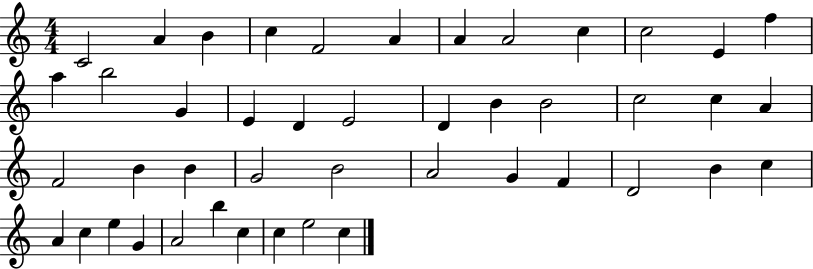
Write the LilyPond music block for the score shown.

{
  \clef treble
  \numericTimeSignature
  \time 4/4
  \key c \major
  c'2 a'4 b'4 | c''4 f'2 a'4 | a'4 a'2 c''4 | c''2 e'4 f''4 | \break a''4 b''2 g'4 | e'4 d'4 e'2 | d'4 b'4 b'2 | c''2 c''4 a'4 | \break f'2 b'4 b'4 | g'2 b'2 | a'2 g'4 f'4 | d'2 b'4 c''4 | \break a'4 c''4 e''4 g'4 | a'2 b''4 c''4 | c''4 e''2 c''4 | \bar "|."
}